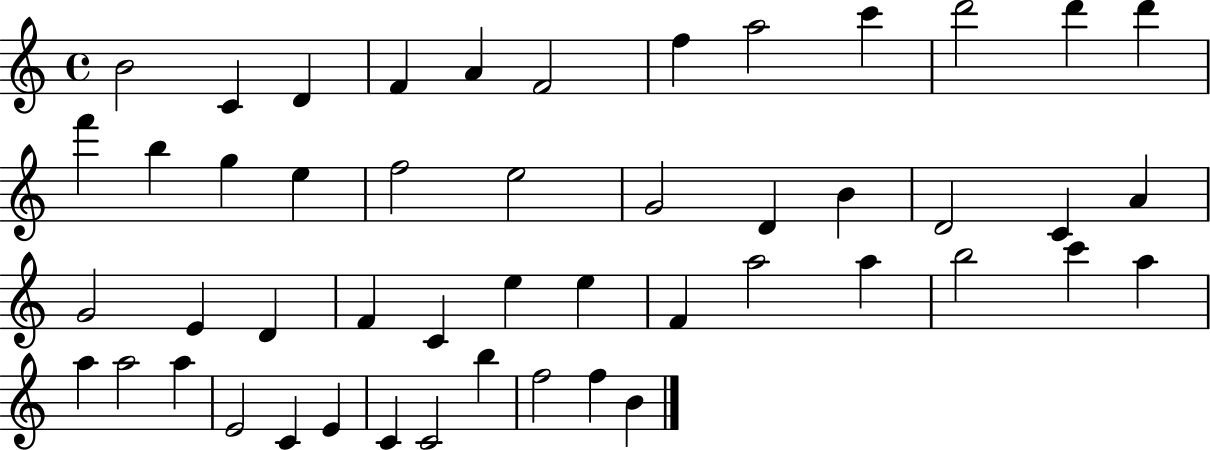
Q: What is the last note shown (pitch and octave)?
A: B4